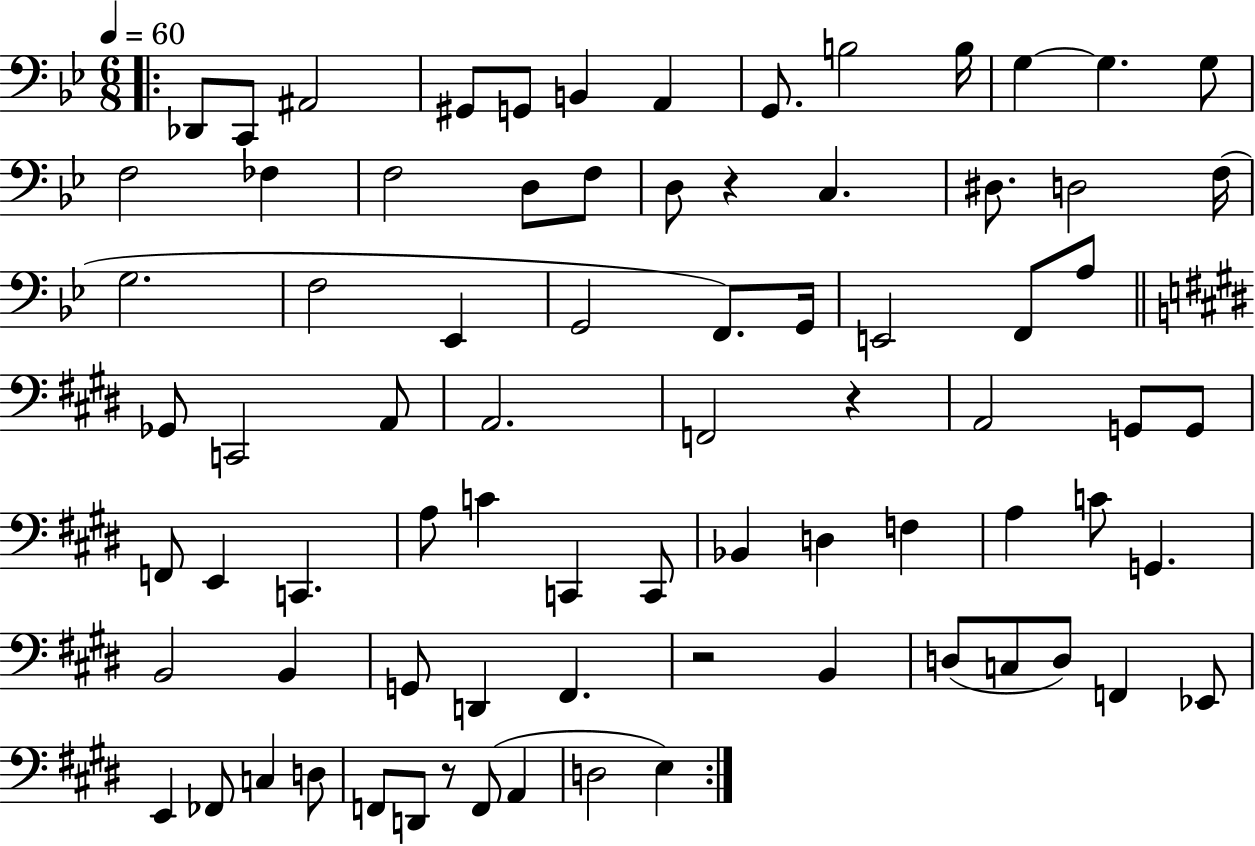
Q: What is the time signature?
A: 6/8